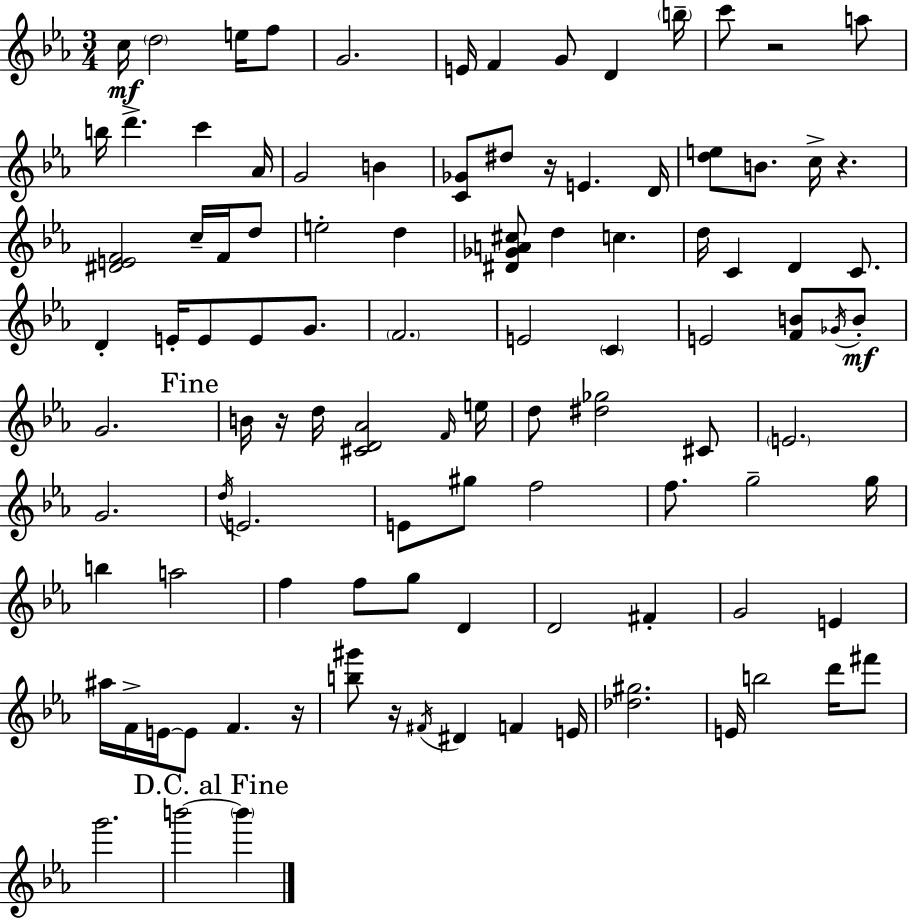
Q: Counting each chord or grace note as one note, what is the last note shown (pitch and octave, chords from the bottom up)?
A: B6